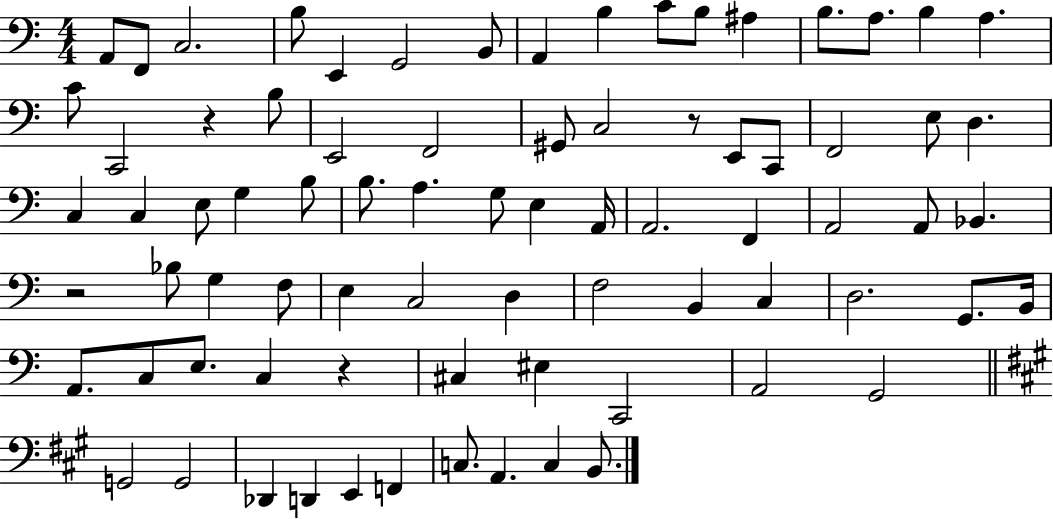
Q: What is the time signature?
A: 4/4